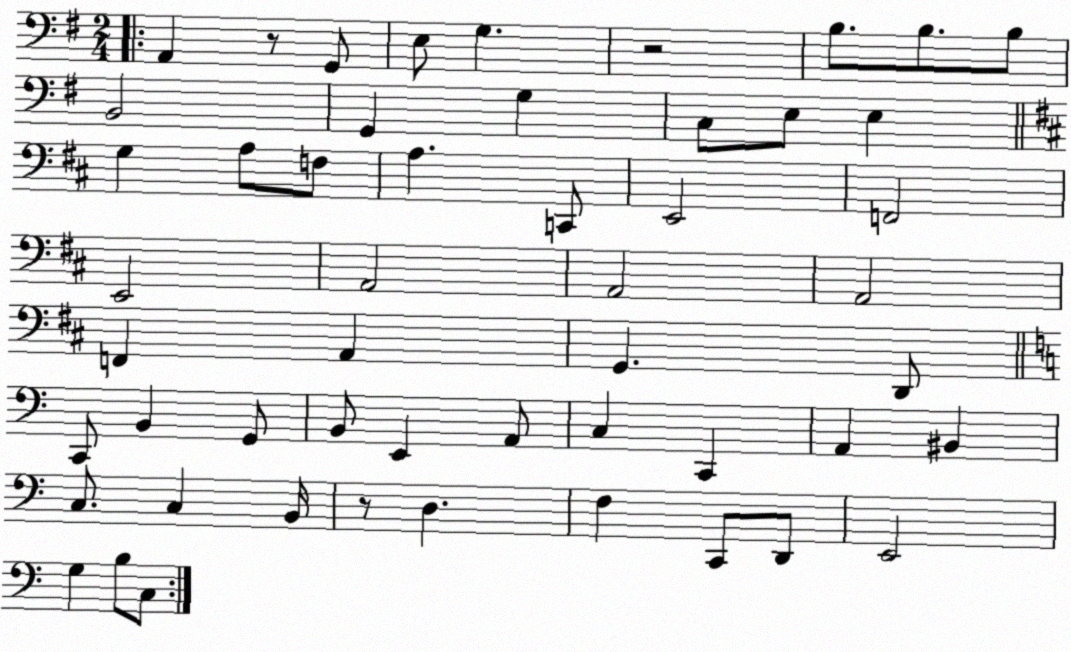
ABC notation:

X:1
T:
M:2/4
L:1/8
K:G clef=bass
|: A,,2 z G,, | E, G,3 | z4 | B,3/2 B,3/2 B, |
B,,4 | G,,2 G,2 | C, E, E,2 ||
K:Bm clef=bass
G,2 A, =F, | A,3 =C,, | E,,4 | =F,,4 |
E,,4 | A,,4 | A,,4 | A,,4 |
=F,,2 A,,2 | G,,3 D,, ||
K:Am clef=bass
C,, B,,2 G,, | B,, E,,2 A,, | C,2 C,,2 | A,,2 ^B,,2 |
C,3/2 C,2 B,,/2 | z D,3 | F,2 C,, D,, | E,,4 |
G,2 B, C, :|